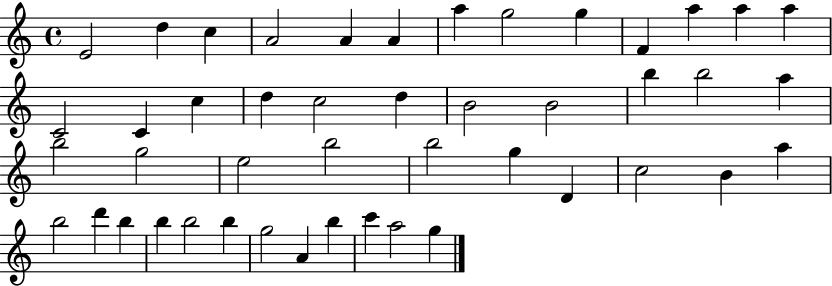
E4/h D5/q C5/q A4/h A4/q A4/q A5/q G5/h G5/q F4/q A5/q A5/q A5/q C4/h C4/q C5/q D5/q C5/h D5/q B4/h B4/h B5/q B5/h A5/q B5/h G5/h E5/h B5/h B5/h G5/q D4/q C5/h B4/q A5/q B5/h D6/q B5/q B5/q B5/h B5/q G5/h A4/q B5/q C6/q A5/h G5/q